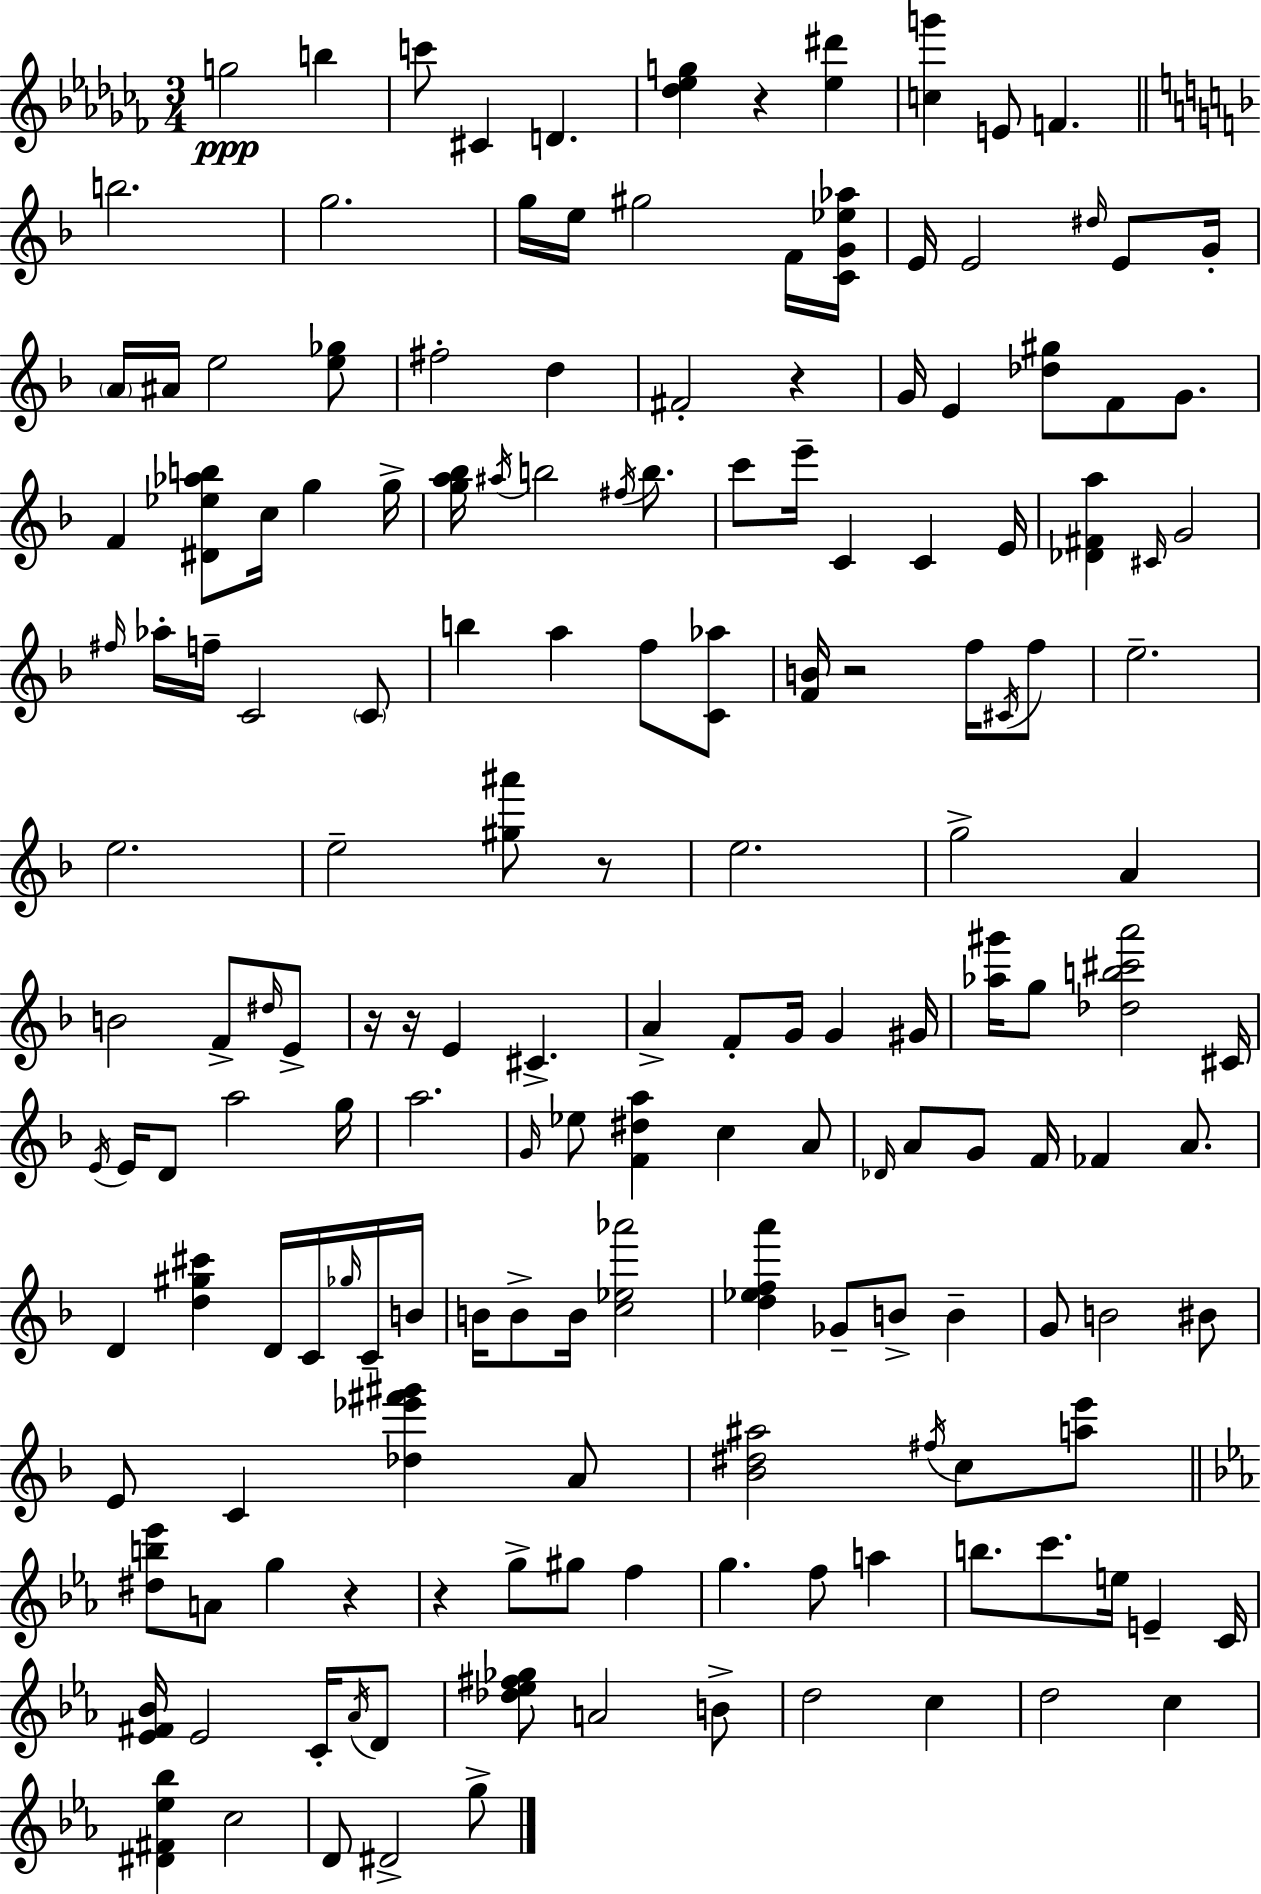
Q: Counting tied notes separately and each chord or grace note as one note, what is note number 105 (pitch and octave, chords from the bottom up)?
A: D4